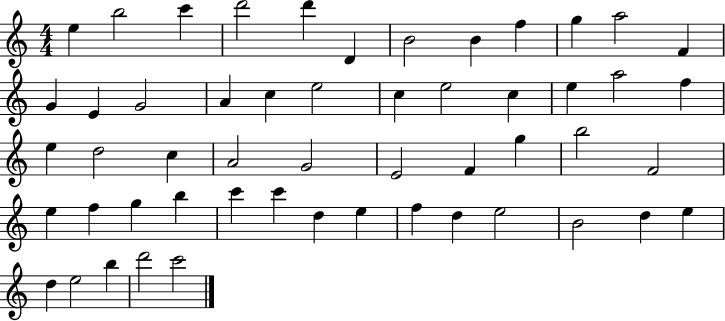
X:1
T:
M:4/4
L:1/8
K:C
e2 b4 c'2 | d'4 d'2 D2 | B4 B2 f2 | g2 a4 F2 |
G2 E2 G4 | A2 c2 e4 | c2 e4 c2 | e2 a4 f2 |
e2 d4 c2 | A4 G4 | E4 F2 g2 | b4 F4 |
e2 f2 g2 b2 | c'2 c'2 d2 e2 | f2 d2 e4 | B4 d2 e2 |
d2 e4 b2 | d'4 c'4 |]